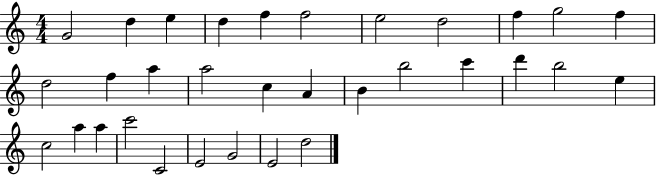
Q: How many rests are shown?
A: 0